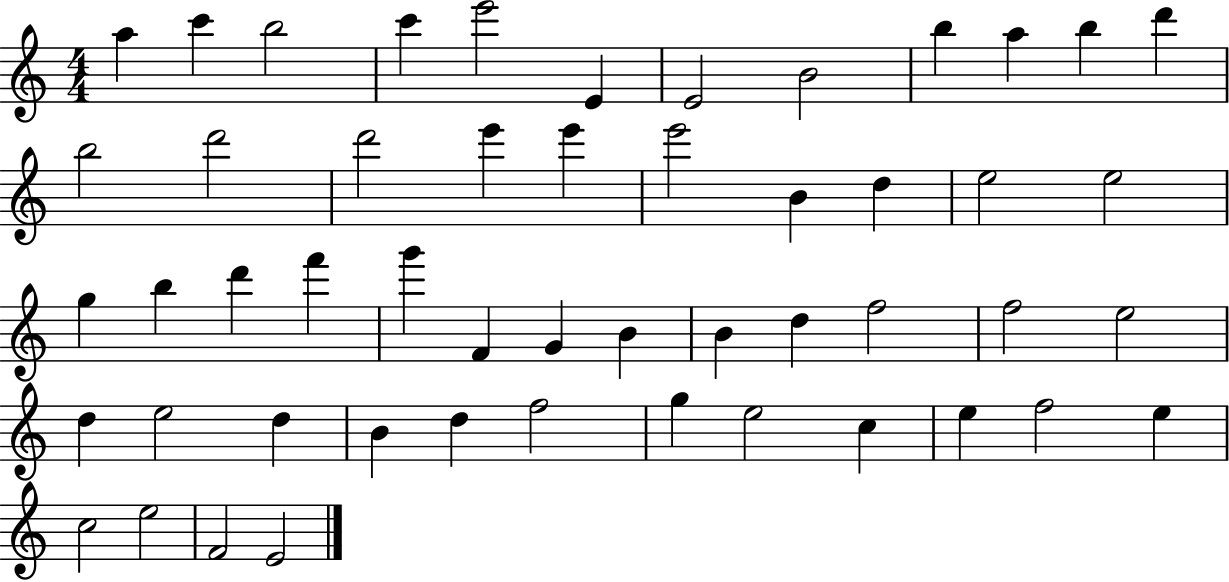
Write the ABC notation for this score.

X:1
T:
M:4/4
L:1/8
K:C
a2 c'2 b4 | c'2 e'4 E2 | E4 B4 | b2 a2 b2 d'2 |
b4 d'4 | d'4 e'2 e'2 | e'4 B2 d2 | e4 e4 |
g2 b2 d'2 f'2 | g'2 F2 G2 B2 | B2 d2 f4 | f4 e4 |
d2 e4 d2 | B2 d2 f4 | g2 e4 c2 | e2 f4 e2 |
c4 e4 | F4 E4 |]